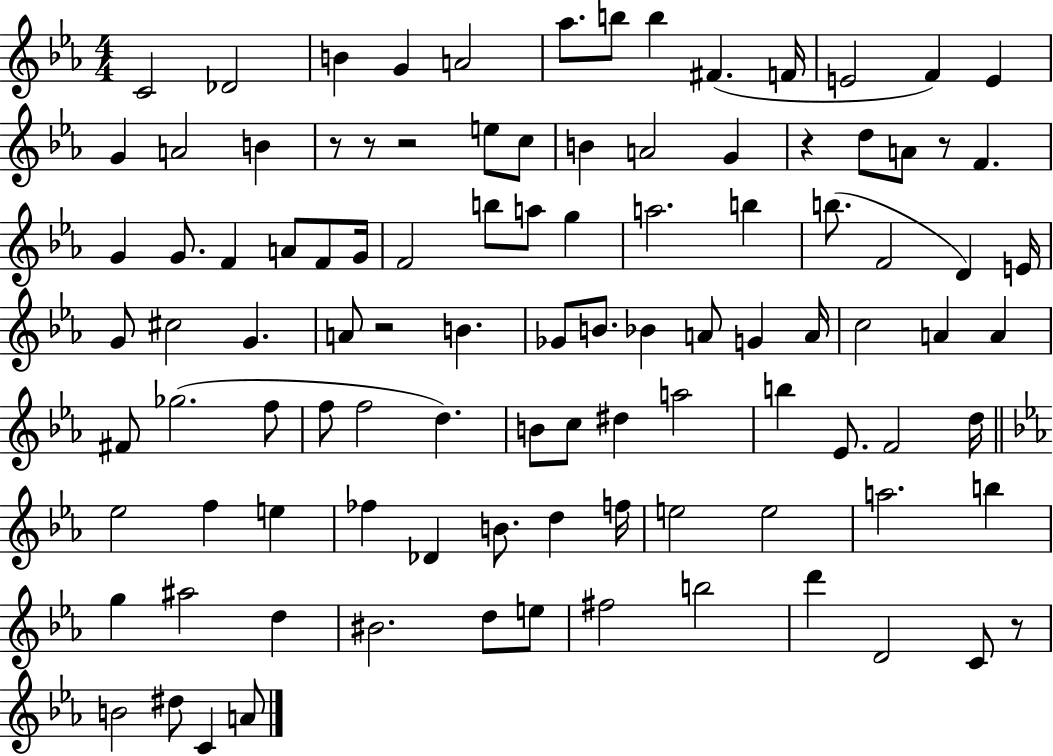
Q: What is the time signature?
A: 4/4